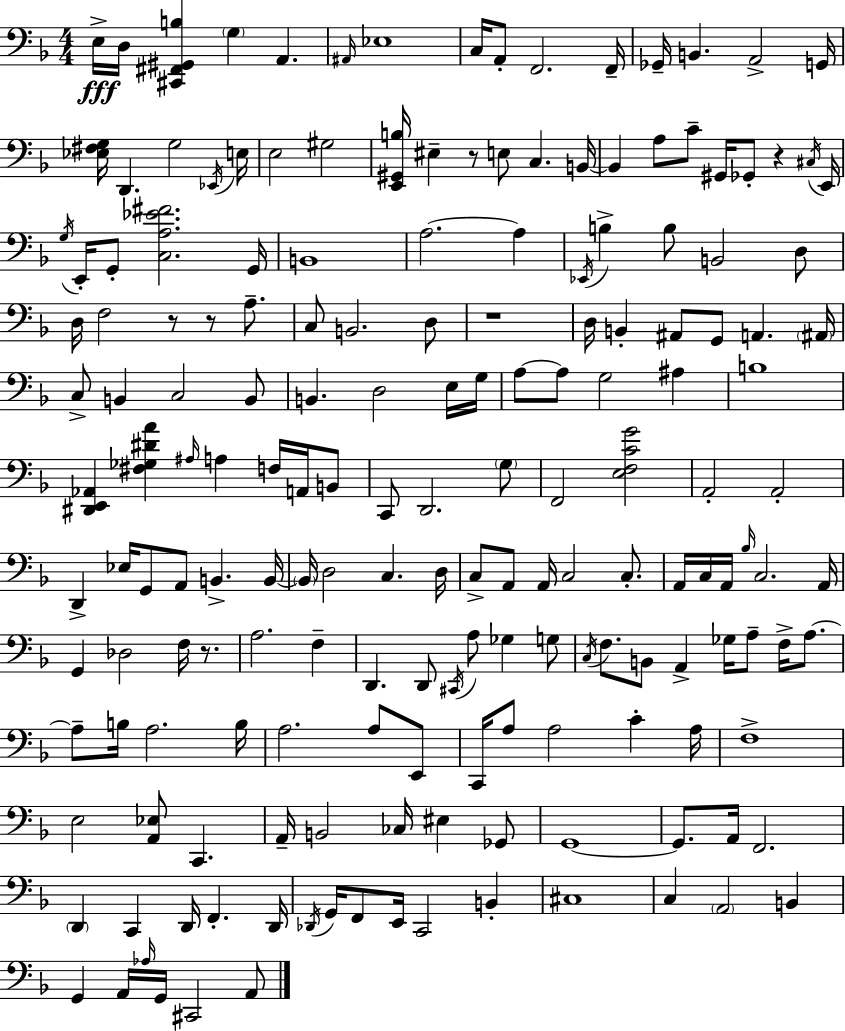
X:1
T:
M:4/4
L:1/8
K:F clef=bass
!fff!!accent!E,/2 D,/2 [^C,,^F,,^G,,=B,]2 =G,2 A,,3 | {^A,,/2} _E,8 | C,/2 .A,, F,,6 !tenuto!F,,/2 | !tenuto!_G,,/2 =B,,3 !accent!A,,4 =G,,/2 |
[_E,^F,G,]/2 D,,3 G,4 {/_E,,/2} =E,/2 | E,4 ^G,4 | [E,,^G,,=B,]/2 !tenuto!^E,2 z =E, C,3 =B,,/2- | =B,,2 A, !tenuto!C ^G,,/2 ._G,, z2 {/^C,/2} E,,/2 |
{/G,/2} .E,,/2 .G,, [C,A,_E^F]6 G,,/2 | =B,,8 | A,6- A,2 | {/_E,,/2} !accent!=B,2 =B, =B,,4 D, |
D,/2 F,4 z z !tenuto!A,3/2 | C, =B,,6 D, | z8 | D,/2 .=B,,2 ^A,, G,, =A,,3 ^A,,/2 |
!accent!C, =B,,2 C,4 =B,, | =B,,3 D,4 E,/2 G,/2 | A,- A, G,4 ^A,2 | =B,8 |
[^D,,E,,_A,,]2 [^F,_G,^D=A]2 {^A,/2} =A,2 =F,/2 =A,,/2 =B,, | C,, D,,6 G, | F,,4 [E,F,CG]4 | .A,,4 .A,,4 |
!accent!D,,2 _E,/2 G,, A,, !accent!=B,,3 =B,,/2- | =B,,/2 D,4 C,3 D,/2 | !accent!C, A,, A,,/2 C,4 .C,3/2 | A,,/2 C,/2 A,,/2 {B,/2} C,6 A,,/2 |
G,,2 _D,4 F,/2 z3/2 | A,6 !tenuto!F,2 | D,,3 D,, {/^C,,/2} A, _G,2 =G, | {/C,/2} F,3/2 =B,, !accent!A,,2 _G,/2 !tenuto!A, !accent!F,/2 A,3/2- |
!tenuto!A, =B,/2 A,6 =B,/2 | A,6 A, E,, | C,,/2 A, A,4 .C2 A,/2 | !accent!F,8 |
E,4 [A,,_E,] C,,3 | !tenuto!A,,/2 =B,,4 _C,/2 ^E,2 _G,, | G,,8- | G,,3/2 A,,/2 F,,6 |
D,,2 C,,2 D,,/2 .F,,3 D,,/2 | {/_D,,/2} G,,/2 F,, E,,/2 C,,4 .=B,,2 | ^C,8 | C,2 A,,4 =B,,2 |
G,,2 A,,/2 {_A,/2} G,,/2 ^C,,4 =A,, |]